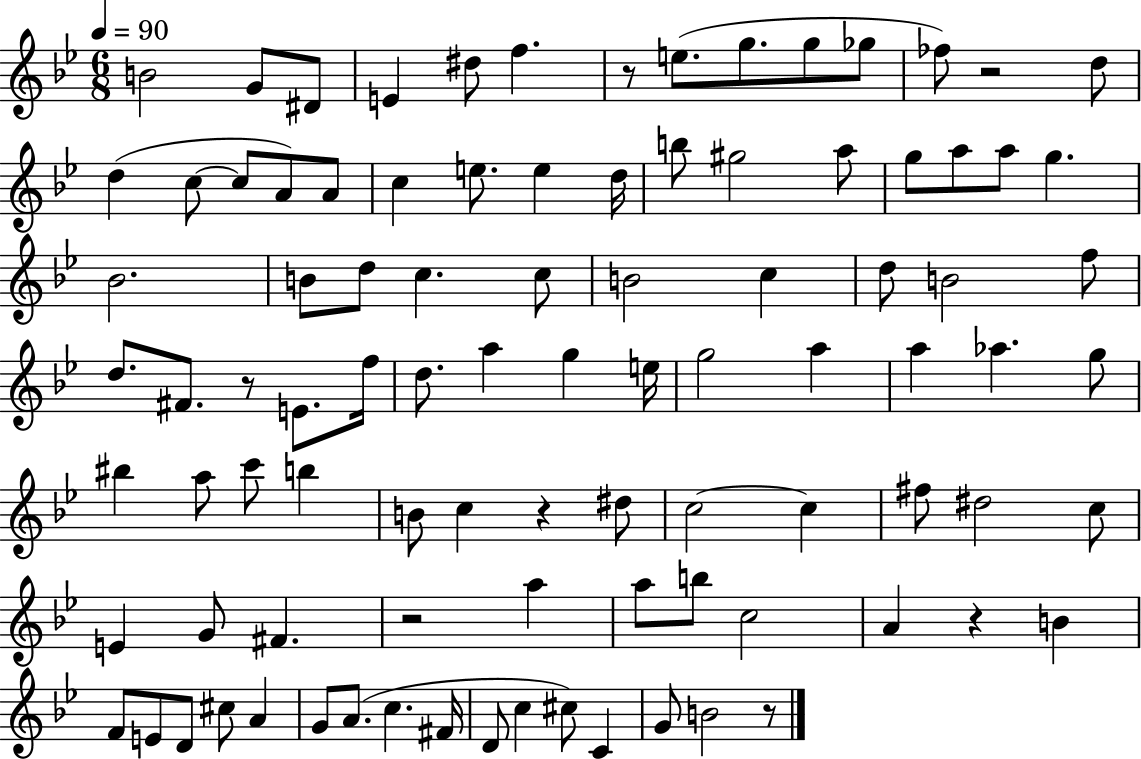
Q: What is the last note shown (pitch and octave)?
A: B4